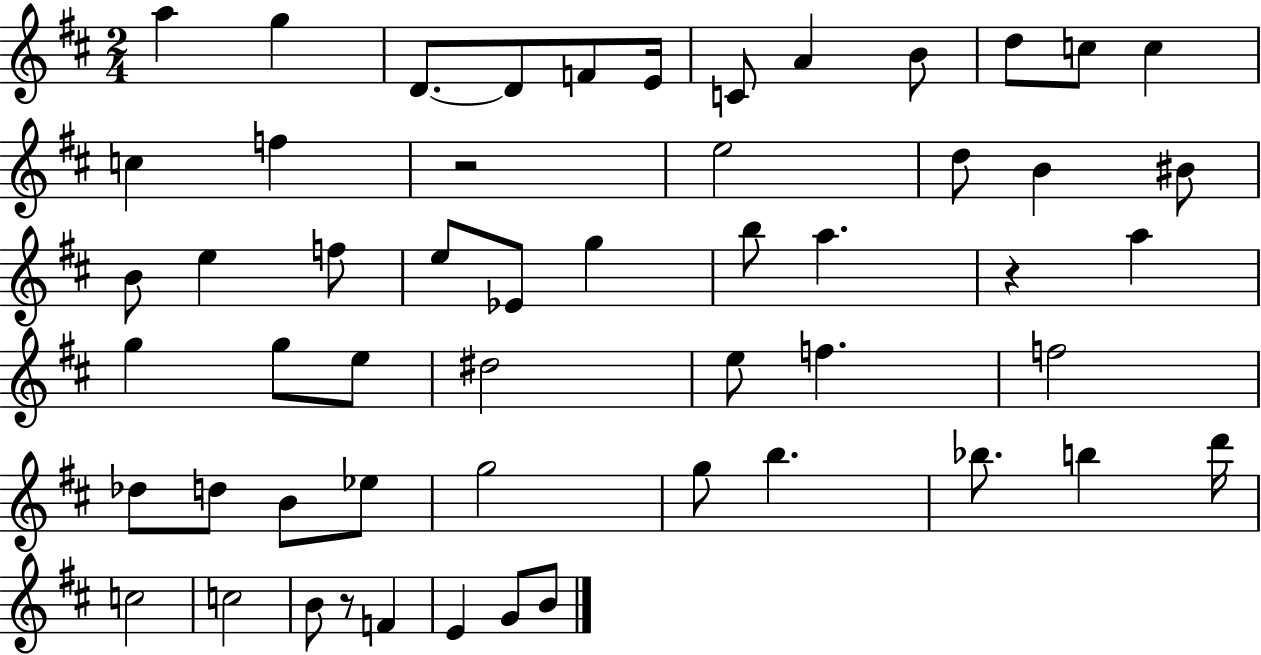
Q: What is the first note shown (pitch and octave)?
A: A5